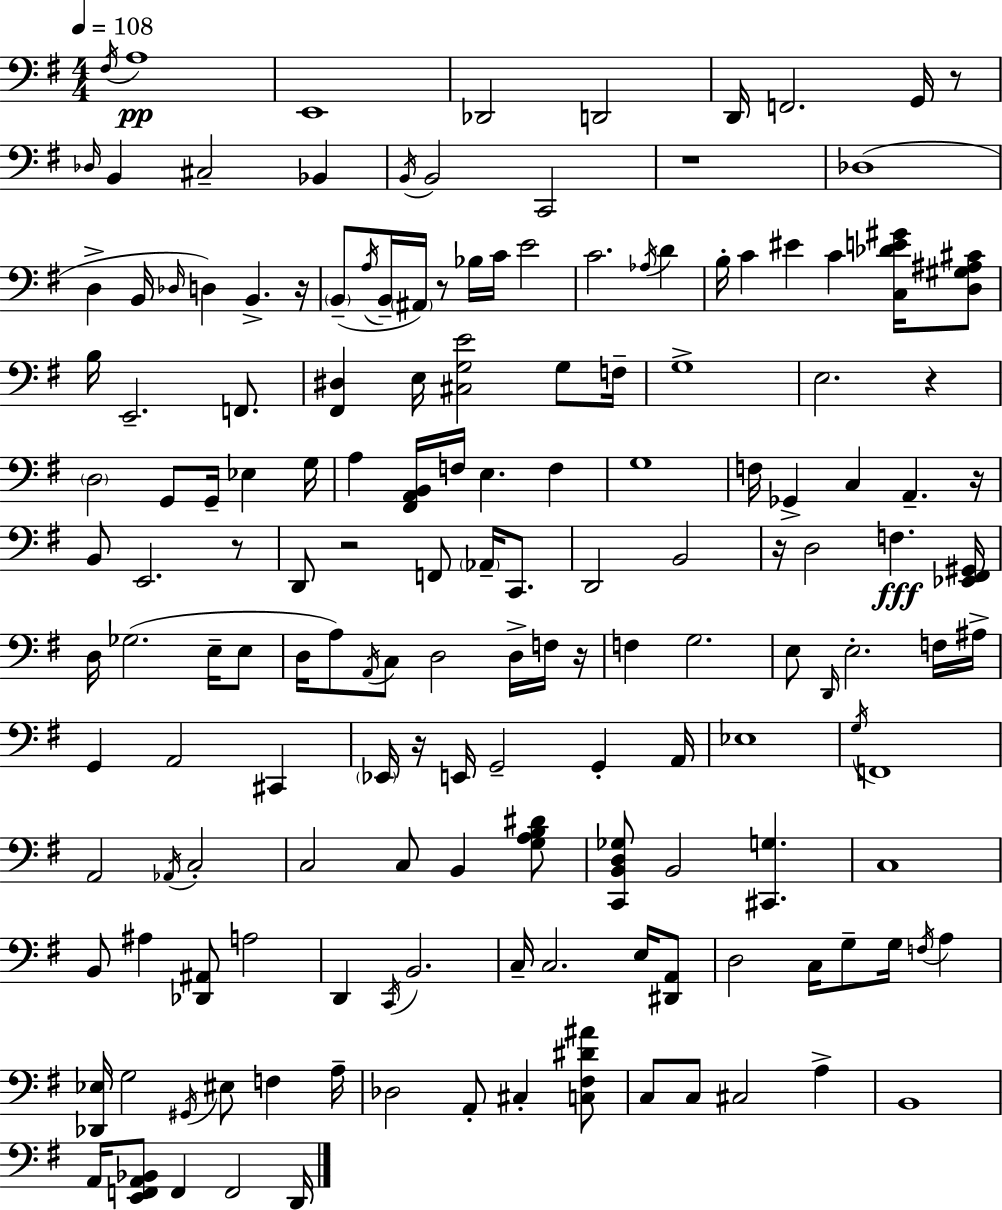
{
  \clef bass
  \numericTimeSignature
  \time 4/4
  \key g \major
  \tempo 4 = 108
  \acciaccatura { fis16 }\pp a1 | e,1 | des,2 d,2 | d,16 f,2. g,16 r8 | \break \grace { des16 } b,4 cis2-- bes,4 | \acciaccatura { b,16 } b,2 c,2 | r1 | des1( | \break d4-> b,16 \grace { des16 }) d4 b,4.-> r16 | \parenthesize b,8--( \acciaccatura { a16 } b,16-- \parenthesize ais,16) r8 bes16 c'16 e'2 | c'2. \acciaccatura { aes16 } d'4 | b16-. c'4 eis'4 c'4 <c des' e' gis'>16 <d gis ais cis'>8 | \break b16 e,2.-- f,8. | <fis, dis>4 e16 <cis g e'>2 g8 f16-- | g1-> | e2. r4 | \break \parenthesize d2 g,8 g,16-- ees4 g16 | a4 <fis, a, b,>16 f16 e4. f4 | g1 | f16 ges,4-> c4 a,4.-- r16 | \break b,8 e,2. r8 | d,8 r2 f,8 \parenthesize aes,16-- c,8. | d,2 b,2 | r16 d2 f4.\fff <ees, fis, gis,>16 | \break d16 ges2.( e16-- e8 | d16 a8) \acciaccatura { a,16 } c8 d2 d16-> f16 r16 | f4 g2. | e8 \grace { d,16 } e2.-. f16 ais16-> | \break g,4 a,2 cis,4 | \parenthesize ees,16 r16 e,16 g,2-- g,4-. a,16 | ees1 | \acciaccatura { g16 } f,1 | \break a,2 \acciaccatura { aes,16 } c2-. | c2 c8 b,4 <g a b dis'>8 | <c, b, d ges>8 b,2 <cis, g>4. | c1 | \break b,8 ais4 <des, ais,>8 a2 | d,4 \acciaccatura { c,16 } b,2. | c16-- c2. e16 <dis, a,>8 | d2 c16 g8-- g16 \acciaccatura { f16 } a4 | \break <des, ees>16 g2 \acciaccatura { gis,16 } eis8 f4 a16-- | des2 a,8-. cis4-. <c fis dis' ais'>8 | c8 c8 cis2 a4-> | b,1 | \break a,16 <e, f, a, bes,>8 f,4 f,2 d,16 | \bar "|."
}